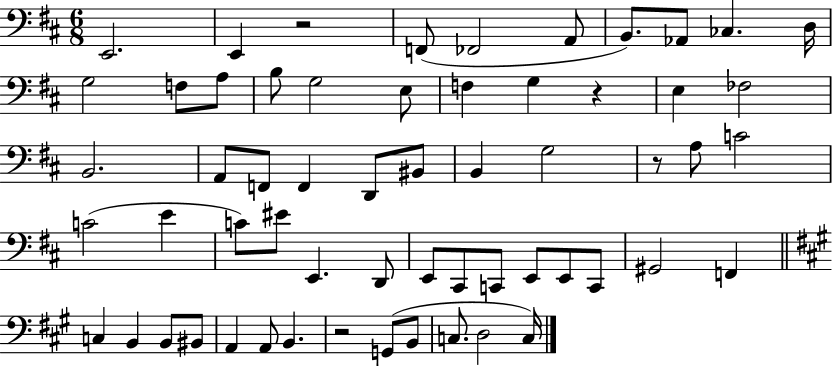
X:1
T:
M:6/8
L:1/8
K:D clef=bass
E,,6 | E,,2 z4 | (=F,, _F,,4 A,, | B,,3/2) _A,, _C,3 D,/2 |
G,4 =F, A, | B, G,4 E, | =F,2 G,2 z2 | E,2 _F,4 |
B,,6 | A,, =F,, =F,,2 D,, ^B,, | B,,2 G,4 | z A, =C4 |
(=C4 E2 | =C) ^E =E,,3 D,, | E,, C,, =C,, E,, E,, =C,, | ^G,,4 =F,,2 ||
K:A clef=bass
=C,2 B,,2 B,, ^B,, | A,,2 A,, B,,3 | z4 (=G,, B,, | =C,3/2 D,4 =C,/2) |]